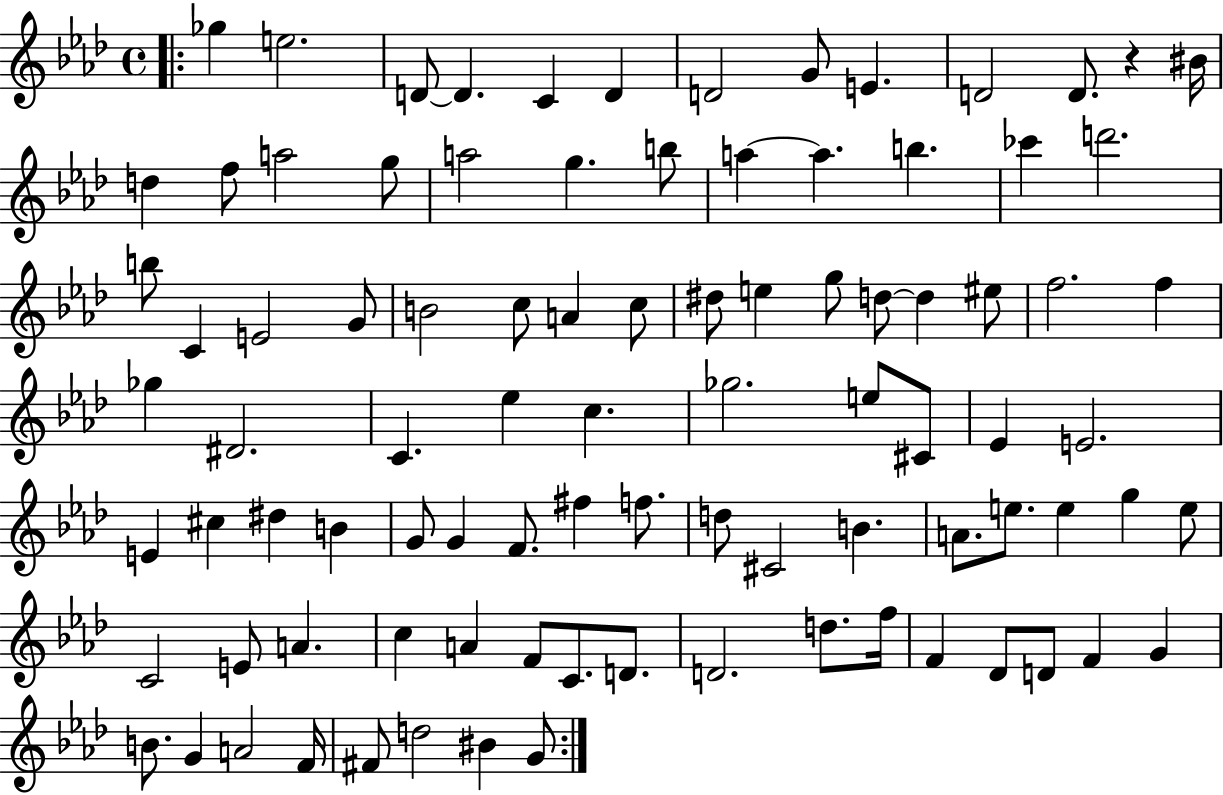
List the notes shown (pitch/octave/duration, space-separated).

Gb5/q E5/h. D4/e D4/q. C4/q D4/q D4/h G4/e E4/q. D4/h D4/e. R/q B#4/s D5/q F5/e A5/h G5/e A5/h G5/q. B5/e A5/q A5/q. B5/q. Cb6/q D6/h. B5/e C4/q E4/h G4/e B4/h C5/e A4/q C5/e D#5/e E5/q G5/e D5/e D5/q E#5/e F5/h. F5/q Gb5/q D#4/h. C4/q. Eb5/q C5/q. Gb5/h. E5/e C#4/e Eb4/q E4/h. E4/q C#5/q D#5/q B4/q G4/e G4/q F4/e. F#5/q F5/e. D5/e C#4/h B4/q. A4/e. E5/e. E5/q G5/q E5/e C4/h E4/e A4/q. C5/q A4/q F4/e C4/e. D4/e. D4/h. D5/e. F5/s F4/q Db4/e D4/e F4/q G4/q B4/e. G4/q A4/h F4/s F#4/e D5/h B#4/q G4/e